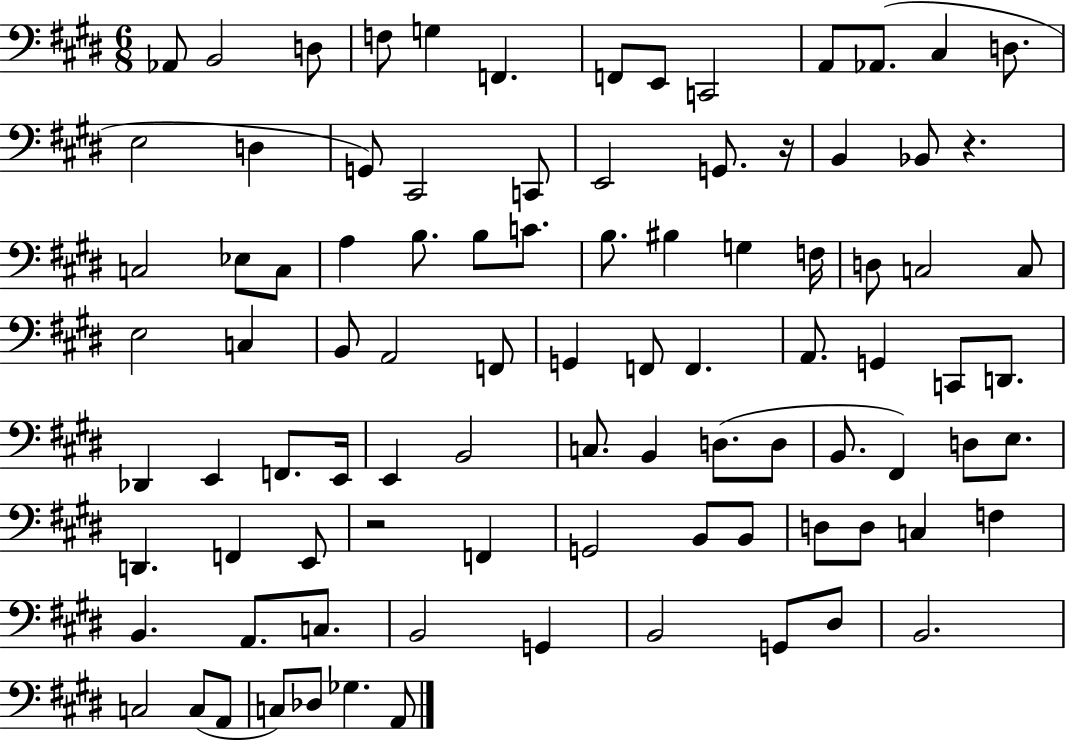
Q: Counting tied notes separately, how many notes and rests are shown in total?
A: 92